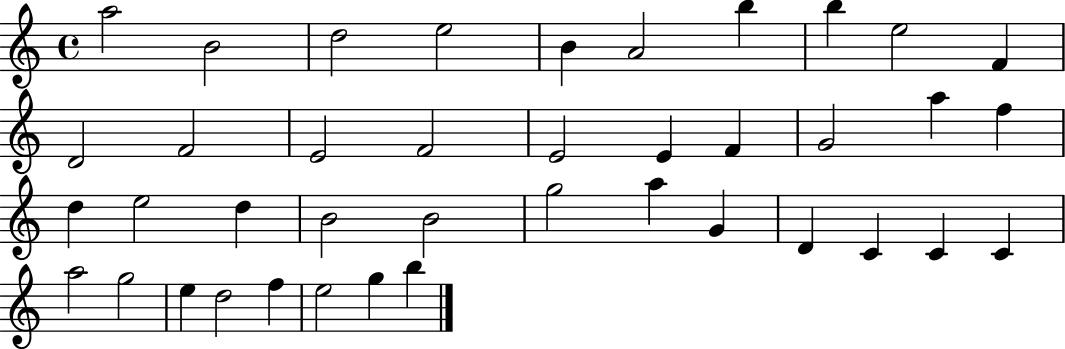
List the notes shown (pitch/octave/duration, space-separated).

A5/h B4/h D5/h E5/h B4/q A4/h B5/q B5/q E5/h F4/q D4/h F4/h E4/h F4/h E4/h E4/q F4/q G4/h A5/q F5/q D5/q E5/h D5/q B4/h B4/h G5/h A5/q G4/q D4/q C4/q C4/q C4/q A5/h G5/h E5/q D5/h F5/q E5/h G5/q B5/q